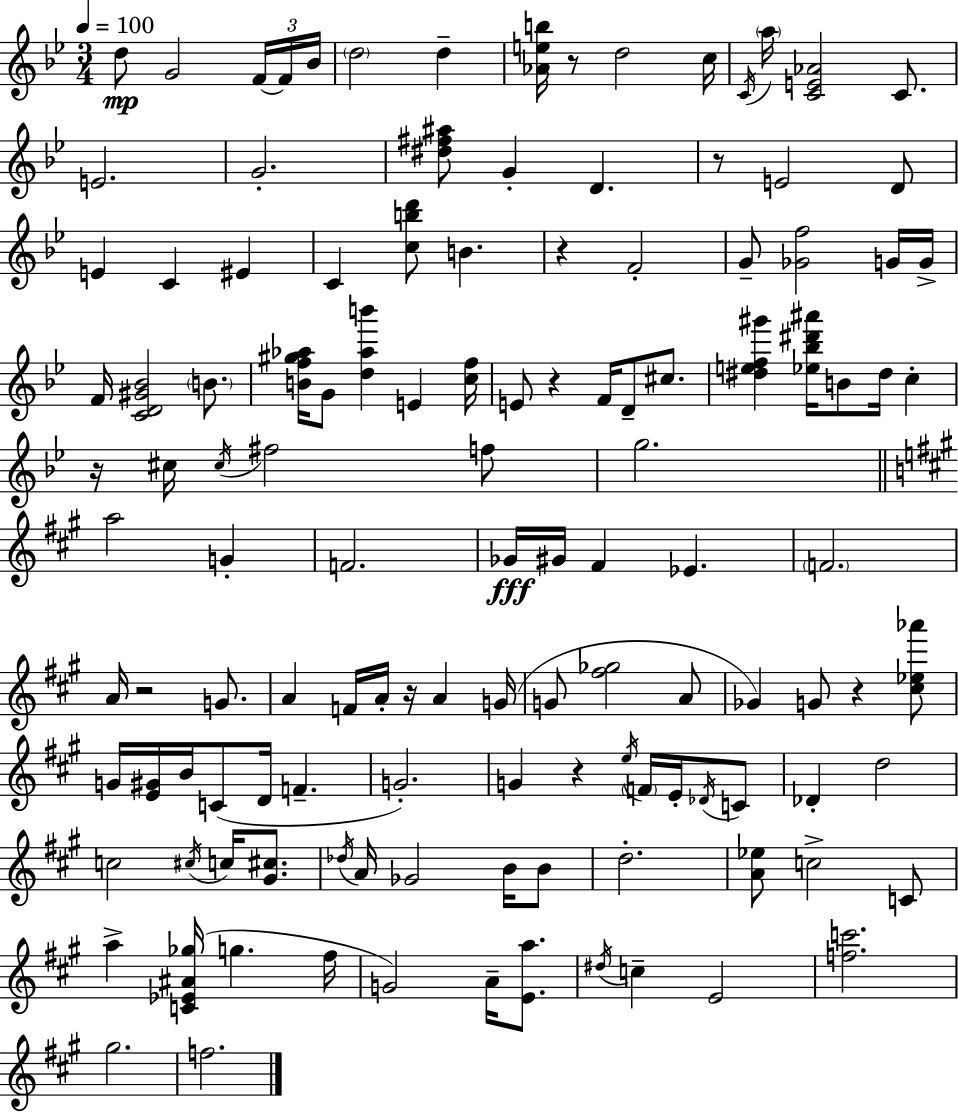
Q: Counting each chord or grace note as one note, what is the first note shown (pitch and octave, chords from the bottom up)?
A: D5